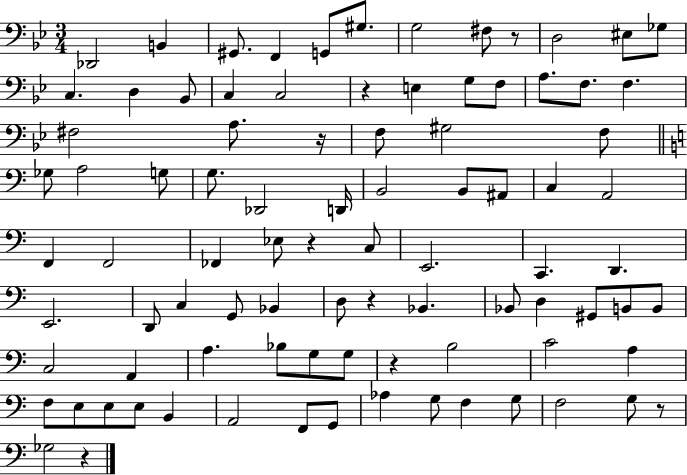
{
  \clef bass
  \numericTimeSignature
  \time 3/4
  \key bes \major
  des,2 b,4 | gis,8. f,4 g,8 gis8. | g2 fis8 r8 | d2 eis8 ges8 | \break c4. d4 bes,8 | c4 c2 | r4 e4 g8 f8 | a8. f8. f4. | \break fis2 a8. r16 | f8 gis2 f8 | \bar "||" \break \key a \minor ges8 a2 g8 | g8. des,2 d,16 | b,2 b,8 ais,8 | c4 a,2 | \break f,4 f,2 | fes,4 ees8 r4 c8 | e,2. | c,4. d,4. | \break e,2. | d,8 c4 g,8 bes,4 | d8 r4 bes,4. | bes,8 d4 gis,8 b,8 b,8 | \break c2 a,4 | a4. bes8 g8 g8 | r4 b2 | c'2 a4 | \break f8 e8 e8 e8 b,4 | a,2 f,8 g,8 | aes4 g8 f4 g8 | f2 g8 r8 | \break ges2 r4 | \bar "|."
}